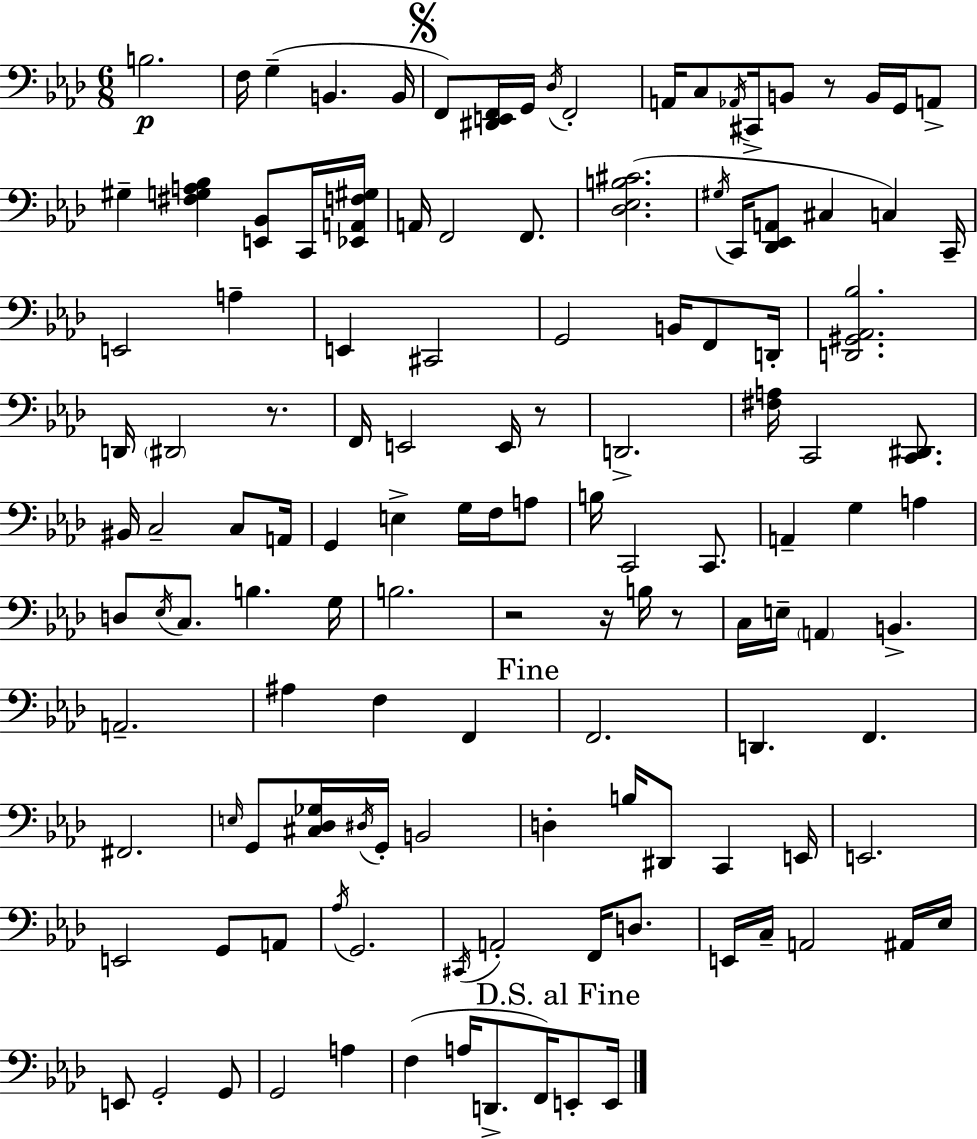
X:1
T:
M:6/8
L:1/8
K:Ab clef=bass
!p!=B,6 | F,/2 (!tenuto!G,2 =B,,3 =B,,/2 !segno!| F,,) [^D,,=E,,F,,]/2 G,,/2 {/_D,/2} .F,,4 | =A,,/2 C, {/_A,,/2} !accent!^C,,/2 =B,, z =B,,/2 G,,/2 !accent!=A,, |
!tenuto!^G,2 [^F,=G,=A,B,]2 [=E,,B,,] C,,/2 [_E,,=A,,=F,^G,]/2 | =A,,/2 F,,4 F,,3/2 | ([D,E,=B,^C]6 | {/^G,/2} C,,/2 [D,,E,,=A,,] ^C,2 =C,2) !tenuto!=C,,/2 |
=E,,4 !tenuto!=A,2 | =E,,2 ^C,,4 | G,,4 =B,,/2 F,, .=D,,/2 | [=D,,^G,,A,,B,]6 |
=D,,/2 ^D,,4 z3/2 | F,,/2 =E,,4 =E,,/2 z | !accent!=D,,6 | [^F,=A,]/2 C,,4 [C,,^D,,]3/2 |
^B,,/2 !tenuto!C,4 C, =A,,/2 | G,,2 !accent!=E,2 G,/2 F,/2 =A, | =B,/2 C,,4 C,,3/2 | !tenuto!=A,,2 G,2 =A,2 |
=D, {/E,/2} C,3/2 =B,3 G,/2 | =B,6 | z4 z/2 =B,/2 z | C,/2 !tenuto!=E,/2 =A,,2 !accent!=B,,3 |
!tenuto!=A,,6 | ^A,2 F,2 F,,2 "^Fine"| F,,6 | =D,,3 F,,3 |
^F,,6 | {=E,/2} G,, [^C,D,_G,]/2 {/^D,/2} .=G,,/2 =B,,4 | .=D,2 =B,/2 ^D,, C,,2 =E,,/2 | =E,,6 |
=E,,4 G,, =A,, | {/A,/2} G,,6 | {/^C,,/2} .=A,,4 F,,/2 =D,3/2 | =E,,/2 !tenuto!C,/2 =A,,4 ^A,,/2 _E,/2 |
=E,, .G,,4 G,, | G,,4 =A,2 | (F,2 =A,/2 !accent!=D,,3/2 F,,/2) .=E,, =E,,/2 "^D.S. al Fine"|]